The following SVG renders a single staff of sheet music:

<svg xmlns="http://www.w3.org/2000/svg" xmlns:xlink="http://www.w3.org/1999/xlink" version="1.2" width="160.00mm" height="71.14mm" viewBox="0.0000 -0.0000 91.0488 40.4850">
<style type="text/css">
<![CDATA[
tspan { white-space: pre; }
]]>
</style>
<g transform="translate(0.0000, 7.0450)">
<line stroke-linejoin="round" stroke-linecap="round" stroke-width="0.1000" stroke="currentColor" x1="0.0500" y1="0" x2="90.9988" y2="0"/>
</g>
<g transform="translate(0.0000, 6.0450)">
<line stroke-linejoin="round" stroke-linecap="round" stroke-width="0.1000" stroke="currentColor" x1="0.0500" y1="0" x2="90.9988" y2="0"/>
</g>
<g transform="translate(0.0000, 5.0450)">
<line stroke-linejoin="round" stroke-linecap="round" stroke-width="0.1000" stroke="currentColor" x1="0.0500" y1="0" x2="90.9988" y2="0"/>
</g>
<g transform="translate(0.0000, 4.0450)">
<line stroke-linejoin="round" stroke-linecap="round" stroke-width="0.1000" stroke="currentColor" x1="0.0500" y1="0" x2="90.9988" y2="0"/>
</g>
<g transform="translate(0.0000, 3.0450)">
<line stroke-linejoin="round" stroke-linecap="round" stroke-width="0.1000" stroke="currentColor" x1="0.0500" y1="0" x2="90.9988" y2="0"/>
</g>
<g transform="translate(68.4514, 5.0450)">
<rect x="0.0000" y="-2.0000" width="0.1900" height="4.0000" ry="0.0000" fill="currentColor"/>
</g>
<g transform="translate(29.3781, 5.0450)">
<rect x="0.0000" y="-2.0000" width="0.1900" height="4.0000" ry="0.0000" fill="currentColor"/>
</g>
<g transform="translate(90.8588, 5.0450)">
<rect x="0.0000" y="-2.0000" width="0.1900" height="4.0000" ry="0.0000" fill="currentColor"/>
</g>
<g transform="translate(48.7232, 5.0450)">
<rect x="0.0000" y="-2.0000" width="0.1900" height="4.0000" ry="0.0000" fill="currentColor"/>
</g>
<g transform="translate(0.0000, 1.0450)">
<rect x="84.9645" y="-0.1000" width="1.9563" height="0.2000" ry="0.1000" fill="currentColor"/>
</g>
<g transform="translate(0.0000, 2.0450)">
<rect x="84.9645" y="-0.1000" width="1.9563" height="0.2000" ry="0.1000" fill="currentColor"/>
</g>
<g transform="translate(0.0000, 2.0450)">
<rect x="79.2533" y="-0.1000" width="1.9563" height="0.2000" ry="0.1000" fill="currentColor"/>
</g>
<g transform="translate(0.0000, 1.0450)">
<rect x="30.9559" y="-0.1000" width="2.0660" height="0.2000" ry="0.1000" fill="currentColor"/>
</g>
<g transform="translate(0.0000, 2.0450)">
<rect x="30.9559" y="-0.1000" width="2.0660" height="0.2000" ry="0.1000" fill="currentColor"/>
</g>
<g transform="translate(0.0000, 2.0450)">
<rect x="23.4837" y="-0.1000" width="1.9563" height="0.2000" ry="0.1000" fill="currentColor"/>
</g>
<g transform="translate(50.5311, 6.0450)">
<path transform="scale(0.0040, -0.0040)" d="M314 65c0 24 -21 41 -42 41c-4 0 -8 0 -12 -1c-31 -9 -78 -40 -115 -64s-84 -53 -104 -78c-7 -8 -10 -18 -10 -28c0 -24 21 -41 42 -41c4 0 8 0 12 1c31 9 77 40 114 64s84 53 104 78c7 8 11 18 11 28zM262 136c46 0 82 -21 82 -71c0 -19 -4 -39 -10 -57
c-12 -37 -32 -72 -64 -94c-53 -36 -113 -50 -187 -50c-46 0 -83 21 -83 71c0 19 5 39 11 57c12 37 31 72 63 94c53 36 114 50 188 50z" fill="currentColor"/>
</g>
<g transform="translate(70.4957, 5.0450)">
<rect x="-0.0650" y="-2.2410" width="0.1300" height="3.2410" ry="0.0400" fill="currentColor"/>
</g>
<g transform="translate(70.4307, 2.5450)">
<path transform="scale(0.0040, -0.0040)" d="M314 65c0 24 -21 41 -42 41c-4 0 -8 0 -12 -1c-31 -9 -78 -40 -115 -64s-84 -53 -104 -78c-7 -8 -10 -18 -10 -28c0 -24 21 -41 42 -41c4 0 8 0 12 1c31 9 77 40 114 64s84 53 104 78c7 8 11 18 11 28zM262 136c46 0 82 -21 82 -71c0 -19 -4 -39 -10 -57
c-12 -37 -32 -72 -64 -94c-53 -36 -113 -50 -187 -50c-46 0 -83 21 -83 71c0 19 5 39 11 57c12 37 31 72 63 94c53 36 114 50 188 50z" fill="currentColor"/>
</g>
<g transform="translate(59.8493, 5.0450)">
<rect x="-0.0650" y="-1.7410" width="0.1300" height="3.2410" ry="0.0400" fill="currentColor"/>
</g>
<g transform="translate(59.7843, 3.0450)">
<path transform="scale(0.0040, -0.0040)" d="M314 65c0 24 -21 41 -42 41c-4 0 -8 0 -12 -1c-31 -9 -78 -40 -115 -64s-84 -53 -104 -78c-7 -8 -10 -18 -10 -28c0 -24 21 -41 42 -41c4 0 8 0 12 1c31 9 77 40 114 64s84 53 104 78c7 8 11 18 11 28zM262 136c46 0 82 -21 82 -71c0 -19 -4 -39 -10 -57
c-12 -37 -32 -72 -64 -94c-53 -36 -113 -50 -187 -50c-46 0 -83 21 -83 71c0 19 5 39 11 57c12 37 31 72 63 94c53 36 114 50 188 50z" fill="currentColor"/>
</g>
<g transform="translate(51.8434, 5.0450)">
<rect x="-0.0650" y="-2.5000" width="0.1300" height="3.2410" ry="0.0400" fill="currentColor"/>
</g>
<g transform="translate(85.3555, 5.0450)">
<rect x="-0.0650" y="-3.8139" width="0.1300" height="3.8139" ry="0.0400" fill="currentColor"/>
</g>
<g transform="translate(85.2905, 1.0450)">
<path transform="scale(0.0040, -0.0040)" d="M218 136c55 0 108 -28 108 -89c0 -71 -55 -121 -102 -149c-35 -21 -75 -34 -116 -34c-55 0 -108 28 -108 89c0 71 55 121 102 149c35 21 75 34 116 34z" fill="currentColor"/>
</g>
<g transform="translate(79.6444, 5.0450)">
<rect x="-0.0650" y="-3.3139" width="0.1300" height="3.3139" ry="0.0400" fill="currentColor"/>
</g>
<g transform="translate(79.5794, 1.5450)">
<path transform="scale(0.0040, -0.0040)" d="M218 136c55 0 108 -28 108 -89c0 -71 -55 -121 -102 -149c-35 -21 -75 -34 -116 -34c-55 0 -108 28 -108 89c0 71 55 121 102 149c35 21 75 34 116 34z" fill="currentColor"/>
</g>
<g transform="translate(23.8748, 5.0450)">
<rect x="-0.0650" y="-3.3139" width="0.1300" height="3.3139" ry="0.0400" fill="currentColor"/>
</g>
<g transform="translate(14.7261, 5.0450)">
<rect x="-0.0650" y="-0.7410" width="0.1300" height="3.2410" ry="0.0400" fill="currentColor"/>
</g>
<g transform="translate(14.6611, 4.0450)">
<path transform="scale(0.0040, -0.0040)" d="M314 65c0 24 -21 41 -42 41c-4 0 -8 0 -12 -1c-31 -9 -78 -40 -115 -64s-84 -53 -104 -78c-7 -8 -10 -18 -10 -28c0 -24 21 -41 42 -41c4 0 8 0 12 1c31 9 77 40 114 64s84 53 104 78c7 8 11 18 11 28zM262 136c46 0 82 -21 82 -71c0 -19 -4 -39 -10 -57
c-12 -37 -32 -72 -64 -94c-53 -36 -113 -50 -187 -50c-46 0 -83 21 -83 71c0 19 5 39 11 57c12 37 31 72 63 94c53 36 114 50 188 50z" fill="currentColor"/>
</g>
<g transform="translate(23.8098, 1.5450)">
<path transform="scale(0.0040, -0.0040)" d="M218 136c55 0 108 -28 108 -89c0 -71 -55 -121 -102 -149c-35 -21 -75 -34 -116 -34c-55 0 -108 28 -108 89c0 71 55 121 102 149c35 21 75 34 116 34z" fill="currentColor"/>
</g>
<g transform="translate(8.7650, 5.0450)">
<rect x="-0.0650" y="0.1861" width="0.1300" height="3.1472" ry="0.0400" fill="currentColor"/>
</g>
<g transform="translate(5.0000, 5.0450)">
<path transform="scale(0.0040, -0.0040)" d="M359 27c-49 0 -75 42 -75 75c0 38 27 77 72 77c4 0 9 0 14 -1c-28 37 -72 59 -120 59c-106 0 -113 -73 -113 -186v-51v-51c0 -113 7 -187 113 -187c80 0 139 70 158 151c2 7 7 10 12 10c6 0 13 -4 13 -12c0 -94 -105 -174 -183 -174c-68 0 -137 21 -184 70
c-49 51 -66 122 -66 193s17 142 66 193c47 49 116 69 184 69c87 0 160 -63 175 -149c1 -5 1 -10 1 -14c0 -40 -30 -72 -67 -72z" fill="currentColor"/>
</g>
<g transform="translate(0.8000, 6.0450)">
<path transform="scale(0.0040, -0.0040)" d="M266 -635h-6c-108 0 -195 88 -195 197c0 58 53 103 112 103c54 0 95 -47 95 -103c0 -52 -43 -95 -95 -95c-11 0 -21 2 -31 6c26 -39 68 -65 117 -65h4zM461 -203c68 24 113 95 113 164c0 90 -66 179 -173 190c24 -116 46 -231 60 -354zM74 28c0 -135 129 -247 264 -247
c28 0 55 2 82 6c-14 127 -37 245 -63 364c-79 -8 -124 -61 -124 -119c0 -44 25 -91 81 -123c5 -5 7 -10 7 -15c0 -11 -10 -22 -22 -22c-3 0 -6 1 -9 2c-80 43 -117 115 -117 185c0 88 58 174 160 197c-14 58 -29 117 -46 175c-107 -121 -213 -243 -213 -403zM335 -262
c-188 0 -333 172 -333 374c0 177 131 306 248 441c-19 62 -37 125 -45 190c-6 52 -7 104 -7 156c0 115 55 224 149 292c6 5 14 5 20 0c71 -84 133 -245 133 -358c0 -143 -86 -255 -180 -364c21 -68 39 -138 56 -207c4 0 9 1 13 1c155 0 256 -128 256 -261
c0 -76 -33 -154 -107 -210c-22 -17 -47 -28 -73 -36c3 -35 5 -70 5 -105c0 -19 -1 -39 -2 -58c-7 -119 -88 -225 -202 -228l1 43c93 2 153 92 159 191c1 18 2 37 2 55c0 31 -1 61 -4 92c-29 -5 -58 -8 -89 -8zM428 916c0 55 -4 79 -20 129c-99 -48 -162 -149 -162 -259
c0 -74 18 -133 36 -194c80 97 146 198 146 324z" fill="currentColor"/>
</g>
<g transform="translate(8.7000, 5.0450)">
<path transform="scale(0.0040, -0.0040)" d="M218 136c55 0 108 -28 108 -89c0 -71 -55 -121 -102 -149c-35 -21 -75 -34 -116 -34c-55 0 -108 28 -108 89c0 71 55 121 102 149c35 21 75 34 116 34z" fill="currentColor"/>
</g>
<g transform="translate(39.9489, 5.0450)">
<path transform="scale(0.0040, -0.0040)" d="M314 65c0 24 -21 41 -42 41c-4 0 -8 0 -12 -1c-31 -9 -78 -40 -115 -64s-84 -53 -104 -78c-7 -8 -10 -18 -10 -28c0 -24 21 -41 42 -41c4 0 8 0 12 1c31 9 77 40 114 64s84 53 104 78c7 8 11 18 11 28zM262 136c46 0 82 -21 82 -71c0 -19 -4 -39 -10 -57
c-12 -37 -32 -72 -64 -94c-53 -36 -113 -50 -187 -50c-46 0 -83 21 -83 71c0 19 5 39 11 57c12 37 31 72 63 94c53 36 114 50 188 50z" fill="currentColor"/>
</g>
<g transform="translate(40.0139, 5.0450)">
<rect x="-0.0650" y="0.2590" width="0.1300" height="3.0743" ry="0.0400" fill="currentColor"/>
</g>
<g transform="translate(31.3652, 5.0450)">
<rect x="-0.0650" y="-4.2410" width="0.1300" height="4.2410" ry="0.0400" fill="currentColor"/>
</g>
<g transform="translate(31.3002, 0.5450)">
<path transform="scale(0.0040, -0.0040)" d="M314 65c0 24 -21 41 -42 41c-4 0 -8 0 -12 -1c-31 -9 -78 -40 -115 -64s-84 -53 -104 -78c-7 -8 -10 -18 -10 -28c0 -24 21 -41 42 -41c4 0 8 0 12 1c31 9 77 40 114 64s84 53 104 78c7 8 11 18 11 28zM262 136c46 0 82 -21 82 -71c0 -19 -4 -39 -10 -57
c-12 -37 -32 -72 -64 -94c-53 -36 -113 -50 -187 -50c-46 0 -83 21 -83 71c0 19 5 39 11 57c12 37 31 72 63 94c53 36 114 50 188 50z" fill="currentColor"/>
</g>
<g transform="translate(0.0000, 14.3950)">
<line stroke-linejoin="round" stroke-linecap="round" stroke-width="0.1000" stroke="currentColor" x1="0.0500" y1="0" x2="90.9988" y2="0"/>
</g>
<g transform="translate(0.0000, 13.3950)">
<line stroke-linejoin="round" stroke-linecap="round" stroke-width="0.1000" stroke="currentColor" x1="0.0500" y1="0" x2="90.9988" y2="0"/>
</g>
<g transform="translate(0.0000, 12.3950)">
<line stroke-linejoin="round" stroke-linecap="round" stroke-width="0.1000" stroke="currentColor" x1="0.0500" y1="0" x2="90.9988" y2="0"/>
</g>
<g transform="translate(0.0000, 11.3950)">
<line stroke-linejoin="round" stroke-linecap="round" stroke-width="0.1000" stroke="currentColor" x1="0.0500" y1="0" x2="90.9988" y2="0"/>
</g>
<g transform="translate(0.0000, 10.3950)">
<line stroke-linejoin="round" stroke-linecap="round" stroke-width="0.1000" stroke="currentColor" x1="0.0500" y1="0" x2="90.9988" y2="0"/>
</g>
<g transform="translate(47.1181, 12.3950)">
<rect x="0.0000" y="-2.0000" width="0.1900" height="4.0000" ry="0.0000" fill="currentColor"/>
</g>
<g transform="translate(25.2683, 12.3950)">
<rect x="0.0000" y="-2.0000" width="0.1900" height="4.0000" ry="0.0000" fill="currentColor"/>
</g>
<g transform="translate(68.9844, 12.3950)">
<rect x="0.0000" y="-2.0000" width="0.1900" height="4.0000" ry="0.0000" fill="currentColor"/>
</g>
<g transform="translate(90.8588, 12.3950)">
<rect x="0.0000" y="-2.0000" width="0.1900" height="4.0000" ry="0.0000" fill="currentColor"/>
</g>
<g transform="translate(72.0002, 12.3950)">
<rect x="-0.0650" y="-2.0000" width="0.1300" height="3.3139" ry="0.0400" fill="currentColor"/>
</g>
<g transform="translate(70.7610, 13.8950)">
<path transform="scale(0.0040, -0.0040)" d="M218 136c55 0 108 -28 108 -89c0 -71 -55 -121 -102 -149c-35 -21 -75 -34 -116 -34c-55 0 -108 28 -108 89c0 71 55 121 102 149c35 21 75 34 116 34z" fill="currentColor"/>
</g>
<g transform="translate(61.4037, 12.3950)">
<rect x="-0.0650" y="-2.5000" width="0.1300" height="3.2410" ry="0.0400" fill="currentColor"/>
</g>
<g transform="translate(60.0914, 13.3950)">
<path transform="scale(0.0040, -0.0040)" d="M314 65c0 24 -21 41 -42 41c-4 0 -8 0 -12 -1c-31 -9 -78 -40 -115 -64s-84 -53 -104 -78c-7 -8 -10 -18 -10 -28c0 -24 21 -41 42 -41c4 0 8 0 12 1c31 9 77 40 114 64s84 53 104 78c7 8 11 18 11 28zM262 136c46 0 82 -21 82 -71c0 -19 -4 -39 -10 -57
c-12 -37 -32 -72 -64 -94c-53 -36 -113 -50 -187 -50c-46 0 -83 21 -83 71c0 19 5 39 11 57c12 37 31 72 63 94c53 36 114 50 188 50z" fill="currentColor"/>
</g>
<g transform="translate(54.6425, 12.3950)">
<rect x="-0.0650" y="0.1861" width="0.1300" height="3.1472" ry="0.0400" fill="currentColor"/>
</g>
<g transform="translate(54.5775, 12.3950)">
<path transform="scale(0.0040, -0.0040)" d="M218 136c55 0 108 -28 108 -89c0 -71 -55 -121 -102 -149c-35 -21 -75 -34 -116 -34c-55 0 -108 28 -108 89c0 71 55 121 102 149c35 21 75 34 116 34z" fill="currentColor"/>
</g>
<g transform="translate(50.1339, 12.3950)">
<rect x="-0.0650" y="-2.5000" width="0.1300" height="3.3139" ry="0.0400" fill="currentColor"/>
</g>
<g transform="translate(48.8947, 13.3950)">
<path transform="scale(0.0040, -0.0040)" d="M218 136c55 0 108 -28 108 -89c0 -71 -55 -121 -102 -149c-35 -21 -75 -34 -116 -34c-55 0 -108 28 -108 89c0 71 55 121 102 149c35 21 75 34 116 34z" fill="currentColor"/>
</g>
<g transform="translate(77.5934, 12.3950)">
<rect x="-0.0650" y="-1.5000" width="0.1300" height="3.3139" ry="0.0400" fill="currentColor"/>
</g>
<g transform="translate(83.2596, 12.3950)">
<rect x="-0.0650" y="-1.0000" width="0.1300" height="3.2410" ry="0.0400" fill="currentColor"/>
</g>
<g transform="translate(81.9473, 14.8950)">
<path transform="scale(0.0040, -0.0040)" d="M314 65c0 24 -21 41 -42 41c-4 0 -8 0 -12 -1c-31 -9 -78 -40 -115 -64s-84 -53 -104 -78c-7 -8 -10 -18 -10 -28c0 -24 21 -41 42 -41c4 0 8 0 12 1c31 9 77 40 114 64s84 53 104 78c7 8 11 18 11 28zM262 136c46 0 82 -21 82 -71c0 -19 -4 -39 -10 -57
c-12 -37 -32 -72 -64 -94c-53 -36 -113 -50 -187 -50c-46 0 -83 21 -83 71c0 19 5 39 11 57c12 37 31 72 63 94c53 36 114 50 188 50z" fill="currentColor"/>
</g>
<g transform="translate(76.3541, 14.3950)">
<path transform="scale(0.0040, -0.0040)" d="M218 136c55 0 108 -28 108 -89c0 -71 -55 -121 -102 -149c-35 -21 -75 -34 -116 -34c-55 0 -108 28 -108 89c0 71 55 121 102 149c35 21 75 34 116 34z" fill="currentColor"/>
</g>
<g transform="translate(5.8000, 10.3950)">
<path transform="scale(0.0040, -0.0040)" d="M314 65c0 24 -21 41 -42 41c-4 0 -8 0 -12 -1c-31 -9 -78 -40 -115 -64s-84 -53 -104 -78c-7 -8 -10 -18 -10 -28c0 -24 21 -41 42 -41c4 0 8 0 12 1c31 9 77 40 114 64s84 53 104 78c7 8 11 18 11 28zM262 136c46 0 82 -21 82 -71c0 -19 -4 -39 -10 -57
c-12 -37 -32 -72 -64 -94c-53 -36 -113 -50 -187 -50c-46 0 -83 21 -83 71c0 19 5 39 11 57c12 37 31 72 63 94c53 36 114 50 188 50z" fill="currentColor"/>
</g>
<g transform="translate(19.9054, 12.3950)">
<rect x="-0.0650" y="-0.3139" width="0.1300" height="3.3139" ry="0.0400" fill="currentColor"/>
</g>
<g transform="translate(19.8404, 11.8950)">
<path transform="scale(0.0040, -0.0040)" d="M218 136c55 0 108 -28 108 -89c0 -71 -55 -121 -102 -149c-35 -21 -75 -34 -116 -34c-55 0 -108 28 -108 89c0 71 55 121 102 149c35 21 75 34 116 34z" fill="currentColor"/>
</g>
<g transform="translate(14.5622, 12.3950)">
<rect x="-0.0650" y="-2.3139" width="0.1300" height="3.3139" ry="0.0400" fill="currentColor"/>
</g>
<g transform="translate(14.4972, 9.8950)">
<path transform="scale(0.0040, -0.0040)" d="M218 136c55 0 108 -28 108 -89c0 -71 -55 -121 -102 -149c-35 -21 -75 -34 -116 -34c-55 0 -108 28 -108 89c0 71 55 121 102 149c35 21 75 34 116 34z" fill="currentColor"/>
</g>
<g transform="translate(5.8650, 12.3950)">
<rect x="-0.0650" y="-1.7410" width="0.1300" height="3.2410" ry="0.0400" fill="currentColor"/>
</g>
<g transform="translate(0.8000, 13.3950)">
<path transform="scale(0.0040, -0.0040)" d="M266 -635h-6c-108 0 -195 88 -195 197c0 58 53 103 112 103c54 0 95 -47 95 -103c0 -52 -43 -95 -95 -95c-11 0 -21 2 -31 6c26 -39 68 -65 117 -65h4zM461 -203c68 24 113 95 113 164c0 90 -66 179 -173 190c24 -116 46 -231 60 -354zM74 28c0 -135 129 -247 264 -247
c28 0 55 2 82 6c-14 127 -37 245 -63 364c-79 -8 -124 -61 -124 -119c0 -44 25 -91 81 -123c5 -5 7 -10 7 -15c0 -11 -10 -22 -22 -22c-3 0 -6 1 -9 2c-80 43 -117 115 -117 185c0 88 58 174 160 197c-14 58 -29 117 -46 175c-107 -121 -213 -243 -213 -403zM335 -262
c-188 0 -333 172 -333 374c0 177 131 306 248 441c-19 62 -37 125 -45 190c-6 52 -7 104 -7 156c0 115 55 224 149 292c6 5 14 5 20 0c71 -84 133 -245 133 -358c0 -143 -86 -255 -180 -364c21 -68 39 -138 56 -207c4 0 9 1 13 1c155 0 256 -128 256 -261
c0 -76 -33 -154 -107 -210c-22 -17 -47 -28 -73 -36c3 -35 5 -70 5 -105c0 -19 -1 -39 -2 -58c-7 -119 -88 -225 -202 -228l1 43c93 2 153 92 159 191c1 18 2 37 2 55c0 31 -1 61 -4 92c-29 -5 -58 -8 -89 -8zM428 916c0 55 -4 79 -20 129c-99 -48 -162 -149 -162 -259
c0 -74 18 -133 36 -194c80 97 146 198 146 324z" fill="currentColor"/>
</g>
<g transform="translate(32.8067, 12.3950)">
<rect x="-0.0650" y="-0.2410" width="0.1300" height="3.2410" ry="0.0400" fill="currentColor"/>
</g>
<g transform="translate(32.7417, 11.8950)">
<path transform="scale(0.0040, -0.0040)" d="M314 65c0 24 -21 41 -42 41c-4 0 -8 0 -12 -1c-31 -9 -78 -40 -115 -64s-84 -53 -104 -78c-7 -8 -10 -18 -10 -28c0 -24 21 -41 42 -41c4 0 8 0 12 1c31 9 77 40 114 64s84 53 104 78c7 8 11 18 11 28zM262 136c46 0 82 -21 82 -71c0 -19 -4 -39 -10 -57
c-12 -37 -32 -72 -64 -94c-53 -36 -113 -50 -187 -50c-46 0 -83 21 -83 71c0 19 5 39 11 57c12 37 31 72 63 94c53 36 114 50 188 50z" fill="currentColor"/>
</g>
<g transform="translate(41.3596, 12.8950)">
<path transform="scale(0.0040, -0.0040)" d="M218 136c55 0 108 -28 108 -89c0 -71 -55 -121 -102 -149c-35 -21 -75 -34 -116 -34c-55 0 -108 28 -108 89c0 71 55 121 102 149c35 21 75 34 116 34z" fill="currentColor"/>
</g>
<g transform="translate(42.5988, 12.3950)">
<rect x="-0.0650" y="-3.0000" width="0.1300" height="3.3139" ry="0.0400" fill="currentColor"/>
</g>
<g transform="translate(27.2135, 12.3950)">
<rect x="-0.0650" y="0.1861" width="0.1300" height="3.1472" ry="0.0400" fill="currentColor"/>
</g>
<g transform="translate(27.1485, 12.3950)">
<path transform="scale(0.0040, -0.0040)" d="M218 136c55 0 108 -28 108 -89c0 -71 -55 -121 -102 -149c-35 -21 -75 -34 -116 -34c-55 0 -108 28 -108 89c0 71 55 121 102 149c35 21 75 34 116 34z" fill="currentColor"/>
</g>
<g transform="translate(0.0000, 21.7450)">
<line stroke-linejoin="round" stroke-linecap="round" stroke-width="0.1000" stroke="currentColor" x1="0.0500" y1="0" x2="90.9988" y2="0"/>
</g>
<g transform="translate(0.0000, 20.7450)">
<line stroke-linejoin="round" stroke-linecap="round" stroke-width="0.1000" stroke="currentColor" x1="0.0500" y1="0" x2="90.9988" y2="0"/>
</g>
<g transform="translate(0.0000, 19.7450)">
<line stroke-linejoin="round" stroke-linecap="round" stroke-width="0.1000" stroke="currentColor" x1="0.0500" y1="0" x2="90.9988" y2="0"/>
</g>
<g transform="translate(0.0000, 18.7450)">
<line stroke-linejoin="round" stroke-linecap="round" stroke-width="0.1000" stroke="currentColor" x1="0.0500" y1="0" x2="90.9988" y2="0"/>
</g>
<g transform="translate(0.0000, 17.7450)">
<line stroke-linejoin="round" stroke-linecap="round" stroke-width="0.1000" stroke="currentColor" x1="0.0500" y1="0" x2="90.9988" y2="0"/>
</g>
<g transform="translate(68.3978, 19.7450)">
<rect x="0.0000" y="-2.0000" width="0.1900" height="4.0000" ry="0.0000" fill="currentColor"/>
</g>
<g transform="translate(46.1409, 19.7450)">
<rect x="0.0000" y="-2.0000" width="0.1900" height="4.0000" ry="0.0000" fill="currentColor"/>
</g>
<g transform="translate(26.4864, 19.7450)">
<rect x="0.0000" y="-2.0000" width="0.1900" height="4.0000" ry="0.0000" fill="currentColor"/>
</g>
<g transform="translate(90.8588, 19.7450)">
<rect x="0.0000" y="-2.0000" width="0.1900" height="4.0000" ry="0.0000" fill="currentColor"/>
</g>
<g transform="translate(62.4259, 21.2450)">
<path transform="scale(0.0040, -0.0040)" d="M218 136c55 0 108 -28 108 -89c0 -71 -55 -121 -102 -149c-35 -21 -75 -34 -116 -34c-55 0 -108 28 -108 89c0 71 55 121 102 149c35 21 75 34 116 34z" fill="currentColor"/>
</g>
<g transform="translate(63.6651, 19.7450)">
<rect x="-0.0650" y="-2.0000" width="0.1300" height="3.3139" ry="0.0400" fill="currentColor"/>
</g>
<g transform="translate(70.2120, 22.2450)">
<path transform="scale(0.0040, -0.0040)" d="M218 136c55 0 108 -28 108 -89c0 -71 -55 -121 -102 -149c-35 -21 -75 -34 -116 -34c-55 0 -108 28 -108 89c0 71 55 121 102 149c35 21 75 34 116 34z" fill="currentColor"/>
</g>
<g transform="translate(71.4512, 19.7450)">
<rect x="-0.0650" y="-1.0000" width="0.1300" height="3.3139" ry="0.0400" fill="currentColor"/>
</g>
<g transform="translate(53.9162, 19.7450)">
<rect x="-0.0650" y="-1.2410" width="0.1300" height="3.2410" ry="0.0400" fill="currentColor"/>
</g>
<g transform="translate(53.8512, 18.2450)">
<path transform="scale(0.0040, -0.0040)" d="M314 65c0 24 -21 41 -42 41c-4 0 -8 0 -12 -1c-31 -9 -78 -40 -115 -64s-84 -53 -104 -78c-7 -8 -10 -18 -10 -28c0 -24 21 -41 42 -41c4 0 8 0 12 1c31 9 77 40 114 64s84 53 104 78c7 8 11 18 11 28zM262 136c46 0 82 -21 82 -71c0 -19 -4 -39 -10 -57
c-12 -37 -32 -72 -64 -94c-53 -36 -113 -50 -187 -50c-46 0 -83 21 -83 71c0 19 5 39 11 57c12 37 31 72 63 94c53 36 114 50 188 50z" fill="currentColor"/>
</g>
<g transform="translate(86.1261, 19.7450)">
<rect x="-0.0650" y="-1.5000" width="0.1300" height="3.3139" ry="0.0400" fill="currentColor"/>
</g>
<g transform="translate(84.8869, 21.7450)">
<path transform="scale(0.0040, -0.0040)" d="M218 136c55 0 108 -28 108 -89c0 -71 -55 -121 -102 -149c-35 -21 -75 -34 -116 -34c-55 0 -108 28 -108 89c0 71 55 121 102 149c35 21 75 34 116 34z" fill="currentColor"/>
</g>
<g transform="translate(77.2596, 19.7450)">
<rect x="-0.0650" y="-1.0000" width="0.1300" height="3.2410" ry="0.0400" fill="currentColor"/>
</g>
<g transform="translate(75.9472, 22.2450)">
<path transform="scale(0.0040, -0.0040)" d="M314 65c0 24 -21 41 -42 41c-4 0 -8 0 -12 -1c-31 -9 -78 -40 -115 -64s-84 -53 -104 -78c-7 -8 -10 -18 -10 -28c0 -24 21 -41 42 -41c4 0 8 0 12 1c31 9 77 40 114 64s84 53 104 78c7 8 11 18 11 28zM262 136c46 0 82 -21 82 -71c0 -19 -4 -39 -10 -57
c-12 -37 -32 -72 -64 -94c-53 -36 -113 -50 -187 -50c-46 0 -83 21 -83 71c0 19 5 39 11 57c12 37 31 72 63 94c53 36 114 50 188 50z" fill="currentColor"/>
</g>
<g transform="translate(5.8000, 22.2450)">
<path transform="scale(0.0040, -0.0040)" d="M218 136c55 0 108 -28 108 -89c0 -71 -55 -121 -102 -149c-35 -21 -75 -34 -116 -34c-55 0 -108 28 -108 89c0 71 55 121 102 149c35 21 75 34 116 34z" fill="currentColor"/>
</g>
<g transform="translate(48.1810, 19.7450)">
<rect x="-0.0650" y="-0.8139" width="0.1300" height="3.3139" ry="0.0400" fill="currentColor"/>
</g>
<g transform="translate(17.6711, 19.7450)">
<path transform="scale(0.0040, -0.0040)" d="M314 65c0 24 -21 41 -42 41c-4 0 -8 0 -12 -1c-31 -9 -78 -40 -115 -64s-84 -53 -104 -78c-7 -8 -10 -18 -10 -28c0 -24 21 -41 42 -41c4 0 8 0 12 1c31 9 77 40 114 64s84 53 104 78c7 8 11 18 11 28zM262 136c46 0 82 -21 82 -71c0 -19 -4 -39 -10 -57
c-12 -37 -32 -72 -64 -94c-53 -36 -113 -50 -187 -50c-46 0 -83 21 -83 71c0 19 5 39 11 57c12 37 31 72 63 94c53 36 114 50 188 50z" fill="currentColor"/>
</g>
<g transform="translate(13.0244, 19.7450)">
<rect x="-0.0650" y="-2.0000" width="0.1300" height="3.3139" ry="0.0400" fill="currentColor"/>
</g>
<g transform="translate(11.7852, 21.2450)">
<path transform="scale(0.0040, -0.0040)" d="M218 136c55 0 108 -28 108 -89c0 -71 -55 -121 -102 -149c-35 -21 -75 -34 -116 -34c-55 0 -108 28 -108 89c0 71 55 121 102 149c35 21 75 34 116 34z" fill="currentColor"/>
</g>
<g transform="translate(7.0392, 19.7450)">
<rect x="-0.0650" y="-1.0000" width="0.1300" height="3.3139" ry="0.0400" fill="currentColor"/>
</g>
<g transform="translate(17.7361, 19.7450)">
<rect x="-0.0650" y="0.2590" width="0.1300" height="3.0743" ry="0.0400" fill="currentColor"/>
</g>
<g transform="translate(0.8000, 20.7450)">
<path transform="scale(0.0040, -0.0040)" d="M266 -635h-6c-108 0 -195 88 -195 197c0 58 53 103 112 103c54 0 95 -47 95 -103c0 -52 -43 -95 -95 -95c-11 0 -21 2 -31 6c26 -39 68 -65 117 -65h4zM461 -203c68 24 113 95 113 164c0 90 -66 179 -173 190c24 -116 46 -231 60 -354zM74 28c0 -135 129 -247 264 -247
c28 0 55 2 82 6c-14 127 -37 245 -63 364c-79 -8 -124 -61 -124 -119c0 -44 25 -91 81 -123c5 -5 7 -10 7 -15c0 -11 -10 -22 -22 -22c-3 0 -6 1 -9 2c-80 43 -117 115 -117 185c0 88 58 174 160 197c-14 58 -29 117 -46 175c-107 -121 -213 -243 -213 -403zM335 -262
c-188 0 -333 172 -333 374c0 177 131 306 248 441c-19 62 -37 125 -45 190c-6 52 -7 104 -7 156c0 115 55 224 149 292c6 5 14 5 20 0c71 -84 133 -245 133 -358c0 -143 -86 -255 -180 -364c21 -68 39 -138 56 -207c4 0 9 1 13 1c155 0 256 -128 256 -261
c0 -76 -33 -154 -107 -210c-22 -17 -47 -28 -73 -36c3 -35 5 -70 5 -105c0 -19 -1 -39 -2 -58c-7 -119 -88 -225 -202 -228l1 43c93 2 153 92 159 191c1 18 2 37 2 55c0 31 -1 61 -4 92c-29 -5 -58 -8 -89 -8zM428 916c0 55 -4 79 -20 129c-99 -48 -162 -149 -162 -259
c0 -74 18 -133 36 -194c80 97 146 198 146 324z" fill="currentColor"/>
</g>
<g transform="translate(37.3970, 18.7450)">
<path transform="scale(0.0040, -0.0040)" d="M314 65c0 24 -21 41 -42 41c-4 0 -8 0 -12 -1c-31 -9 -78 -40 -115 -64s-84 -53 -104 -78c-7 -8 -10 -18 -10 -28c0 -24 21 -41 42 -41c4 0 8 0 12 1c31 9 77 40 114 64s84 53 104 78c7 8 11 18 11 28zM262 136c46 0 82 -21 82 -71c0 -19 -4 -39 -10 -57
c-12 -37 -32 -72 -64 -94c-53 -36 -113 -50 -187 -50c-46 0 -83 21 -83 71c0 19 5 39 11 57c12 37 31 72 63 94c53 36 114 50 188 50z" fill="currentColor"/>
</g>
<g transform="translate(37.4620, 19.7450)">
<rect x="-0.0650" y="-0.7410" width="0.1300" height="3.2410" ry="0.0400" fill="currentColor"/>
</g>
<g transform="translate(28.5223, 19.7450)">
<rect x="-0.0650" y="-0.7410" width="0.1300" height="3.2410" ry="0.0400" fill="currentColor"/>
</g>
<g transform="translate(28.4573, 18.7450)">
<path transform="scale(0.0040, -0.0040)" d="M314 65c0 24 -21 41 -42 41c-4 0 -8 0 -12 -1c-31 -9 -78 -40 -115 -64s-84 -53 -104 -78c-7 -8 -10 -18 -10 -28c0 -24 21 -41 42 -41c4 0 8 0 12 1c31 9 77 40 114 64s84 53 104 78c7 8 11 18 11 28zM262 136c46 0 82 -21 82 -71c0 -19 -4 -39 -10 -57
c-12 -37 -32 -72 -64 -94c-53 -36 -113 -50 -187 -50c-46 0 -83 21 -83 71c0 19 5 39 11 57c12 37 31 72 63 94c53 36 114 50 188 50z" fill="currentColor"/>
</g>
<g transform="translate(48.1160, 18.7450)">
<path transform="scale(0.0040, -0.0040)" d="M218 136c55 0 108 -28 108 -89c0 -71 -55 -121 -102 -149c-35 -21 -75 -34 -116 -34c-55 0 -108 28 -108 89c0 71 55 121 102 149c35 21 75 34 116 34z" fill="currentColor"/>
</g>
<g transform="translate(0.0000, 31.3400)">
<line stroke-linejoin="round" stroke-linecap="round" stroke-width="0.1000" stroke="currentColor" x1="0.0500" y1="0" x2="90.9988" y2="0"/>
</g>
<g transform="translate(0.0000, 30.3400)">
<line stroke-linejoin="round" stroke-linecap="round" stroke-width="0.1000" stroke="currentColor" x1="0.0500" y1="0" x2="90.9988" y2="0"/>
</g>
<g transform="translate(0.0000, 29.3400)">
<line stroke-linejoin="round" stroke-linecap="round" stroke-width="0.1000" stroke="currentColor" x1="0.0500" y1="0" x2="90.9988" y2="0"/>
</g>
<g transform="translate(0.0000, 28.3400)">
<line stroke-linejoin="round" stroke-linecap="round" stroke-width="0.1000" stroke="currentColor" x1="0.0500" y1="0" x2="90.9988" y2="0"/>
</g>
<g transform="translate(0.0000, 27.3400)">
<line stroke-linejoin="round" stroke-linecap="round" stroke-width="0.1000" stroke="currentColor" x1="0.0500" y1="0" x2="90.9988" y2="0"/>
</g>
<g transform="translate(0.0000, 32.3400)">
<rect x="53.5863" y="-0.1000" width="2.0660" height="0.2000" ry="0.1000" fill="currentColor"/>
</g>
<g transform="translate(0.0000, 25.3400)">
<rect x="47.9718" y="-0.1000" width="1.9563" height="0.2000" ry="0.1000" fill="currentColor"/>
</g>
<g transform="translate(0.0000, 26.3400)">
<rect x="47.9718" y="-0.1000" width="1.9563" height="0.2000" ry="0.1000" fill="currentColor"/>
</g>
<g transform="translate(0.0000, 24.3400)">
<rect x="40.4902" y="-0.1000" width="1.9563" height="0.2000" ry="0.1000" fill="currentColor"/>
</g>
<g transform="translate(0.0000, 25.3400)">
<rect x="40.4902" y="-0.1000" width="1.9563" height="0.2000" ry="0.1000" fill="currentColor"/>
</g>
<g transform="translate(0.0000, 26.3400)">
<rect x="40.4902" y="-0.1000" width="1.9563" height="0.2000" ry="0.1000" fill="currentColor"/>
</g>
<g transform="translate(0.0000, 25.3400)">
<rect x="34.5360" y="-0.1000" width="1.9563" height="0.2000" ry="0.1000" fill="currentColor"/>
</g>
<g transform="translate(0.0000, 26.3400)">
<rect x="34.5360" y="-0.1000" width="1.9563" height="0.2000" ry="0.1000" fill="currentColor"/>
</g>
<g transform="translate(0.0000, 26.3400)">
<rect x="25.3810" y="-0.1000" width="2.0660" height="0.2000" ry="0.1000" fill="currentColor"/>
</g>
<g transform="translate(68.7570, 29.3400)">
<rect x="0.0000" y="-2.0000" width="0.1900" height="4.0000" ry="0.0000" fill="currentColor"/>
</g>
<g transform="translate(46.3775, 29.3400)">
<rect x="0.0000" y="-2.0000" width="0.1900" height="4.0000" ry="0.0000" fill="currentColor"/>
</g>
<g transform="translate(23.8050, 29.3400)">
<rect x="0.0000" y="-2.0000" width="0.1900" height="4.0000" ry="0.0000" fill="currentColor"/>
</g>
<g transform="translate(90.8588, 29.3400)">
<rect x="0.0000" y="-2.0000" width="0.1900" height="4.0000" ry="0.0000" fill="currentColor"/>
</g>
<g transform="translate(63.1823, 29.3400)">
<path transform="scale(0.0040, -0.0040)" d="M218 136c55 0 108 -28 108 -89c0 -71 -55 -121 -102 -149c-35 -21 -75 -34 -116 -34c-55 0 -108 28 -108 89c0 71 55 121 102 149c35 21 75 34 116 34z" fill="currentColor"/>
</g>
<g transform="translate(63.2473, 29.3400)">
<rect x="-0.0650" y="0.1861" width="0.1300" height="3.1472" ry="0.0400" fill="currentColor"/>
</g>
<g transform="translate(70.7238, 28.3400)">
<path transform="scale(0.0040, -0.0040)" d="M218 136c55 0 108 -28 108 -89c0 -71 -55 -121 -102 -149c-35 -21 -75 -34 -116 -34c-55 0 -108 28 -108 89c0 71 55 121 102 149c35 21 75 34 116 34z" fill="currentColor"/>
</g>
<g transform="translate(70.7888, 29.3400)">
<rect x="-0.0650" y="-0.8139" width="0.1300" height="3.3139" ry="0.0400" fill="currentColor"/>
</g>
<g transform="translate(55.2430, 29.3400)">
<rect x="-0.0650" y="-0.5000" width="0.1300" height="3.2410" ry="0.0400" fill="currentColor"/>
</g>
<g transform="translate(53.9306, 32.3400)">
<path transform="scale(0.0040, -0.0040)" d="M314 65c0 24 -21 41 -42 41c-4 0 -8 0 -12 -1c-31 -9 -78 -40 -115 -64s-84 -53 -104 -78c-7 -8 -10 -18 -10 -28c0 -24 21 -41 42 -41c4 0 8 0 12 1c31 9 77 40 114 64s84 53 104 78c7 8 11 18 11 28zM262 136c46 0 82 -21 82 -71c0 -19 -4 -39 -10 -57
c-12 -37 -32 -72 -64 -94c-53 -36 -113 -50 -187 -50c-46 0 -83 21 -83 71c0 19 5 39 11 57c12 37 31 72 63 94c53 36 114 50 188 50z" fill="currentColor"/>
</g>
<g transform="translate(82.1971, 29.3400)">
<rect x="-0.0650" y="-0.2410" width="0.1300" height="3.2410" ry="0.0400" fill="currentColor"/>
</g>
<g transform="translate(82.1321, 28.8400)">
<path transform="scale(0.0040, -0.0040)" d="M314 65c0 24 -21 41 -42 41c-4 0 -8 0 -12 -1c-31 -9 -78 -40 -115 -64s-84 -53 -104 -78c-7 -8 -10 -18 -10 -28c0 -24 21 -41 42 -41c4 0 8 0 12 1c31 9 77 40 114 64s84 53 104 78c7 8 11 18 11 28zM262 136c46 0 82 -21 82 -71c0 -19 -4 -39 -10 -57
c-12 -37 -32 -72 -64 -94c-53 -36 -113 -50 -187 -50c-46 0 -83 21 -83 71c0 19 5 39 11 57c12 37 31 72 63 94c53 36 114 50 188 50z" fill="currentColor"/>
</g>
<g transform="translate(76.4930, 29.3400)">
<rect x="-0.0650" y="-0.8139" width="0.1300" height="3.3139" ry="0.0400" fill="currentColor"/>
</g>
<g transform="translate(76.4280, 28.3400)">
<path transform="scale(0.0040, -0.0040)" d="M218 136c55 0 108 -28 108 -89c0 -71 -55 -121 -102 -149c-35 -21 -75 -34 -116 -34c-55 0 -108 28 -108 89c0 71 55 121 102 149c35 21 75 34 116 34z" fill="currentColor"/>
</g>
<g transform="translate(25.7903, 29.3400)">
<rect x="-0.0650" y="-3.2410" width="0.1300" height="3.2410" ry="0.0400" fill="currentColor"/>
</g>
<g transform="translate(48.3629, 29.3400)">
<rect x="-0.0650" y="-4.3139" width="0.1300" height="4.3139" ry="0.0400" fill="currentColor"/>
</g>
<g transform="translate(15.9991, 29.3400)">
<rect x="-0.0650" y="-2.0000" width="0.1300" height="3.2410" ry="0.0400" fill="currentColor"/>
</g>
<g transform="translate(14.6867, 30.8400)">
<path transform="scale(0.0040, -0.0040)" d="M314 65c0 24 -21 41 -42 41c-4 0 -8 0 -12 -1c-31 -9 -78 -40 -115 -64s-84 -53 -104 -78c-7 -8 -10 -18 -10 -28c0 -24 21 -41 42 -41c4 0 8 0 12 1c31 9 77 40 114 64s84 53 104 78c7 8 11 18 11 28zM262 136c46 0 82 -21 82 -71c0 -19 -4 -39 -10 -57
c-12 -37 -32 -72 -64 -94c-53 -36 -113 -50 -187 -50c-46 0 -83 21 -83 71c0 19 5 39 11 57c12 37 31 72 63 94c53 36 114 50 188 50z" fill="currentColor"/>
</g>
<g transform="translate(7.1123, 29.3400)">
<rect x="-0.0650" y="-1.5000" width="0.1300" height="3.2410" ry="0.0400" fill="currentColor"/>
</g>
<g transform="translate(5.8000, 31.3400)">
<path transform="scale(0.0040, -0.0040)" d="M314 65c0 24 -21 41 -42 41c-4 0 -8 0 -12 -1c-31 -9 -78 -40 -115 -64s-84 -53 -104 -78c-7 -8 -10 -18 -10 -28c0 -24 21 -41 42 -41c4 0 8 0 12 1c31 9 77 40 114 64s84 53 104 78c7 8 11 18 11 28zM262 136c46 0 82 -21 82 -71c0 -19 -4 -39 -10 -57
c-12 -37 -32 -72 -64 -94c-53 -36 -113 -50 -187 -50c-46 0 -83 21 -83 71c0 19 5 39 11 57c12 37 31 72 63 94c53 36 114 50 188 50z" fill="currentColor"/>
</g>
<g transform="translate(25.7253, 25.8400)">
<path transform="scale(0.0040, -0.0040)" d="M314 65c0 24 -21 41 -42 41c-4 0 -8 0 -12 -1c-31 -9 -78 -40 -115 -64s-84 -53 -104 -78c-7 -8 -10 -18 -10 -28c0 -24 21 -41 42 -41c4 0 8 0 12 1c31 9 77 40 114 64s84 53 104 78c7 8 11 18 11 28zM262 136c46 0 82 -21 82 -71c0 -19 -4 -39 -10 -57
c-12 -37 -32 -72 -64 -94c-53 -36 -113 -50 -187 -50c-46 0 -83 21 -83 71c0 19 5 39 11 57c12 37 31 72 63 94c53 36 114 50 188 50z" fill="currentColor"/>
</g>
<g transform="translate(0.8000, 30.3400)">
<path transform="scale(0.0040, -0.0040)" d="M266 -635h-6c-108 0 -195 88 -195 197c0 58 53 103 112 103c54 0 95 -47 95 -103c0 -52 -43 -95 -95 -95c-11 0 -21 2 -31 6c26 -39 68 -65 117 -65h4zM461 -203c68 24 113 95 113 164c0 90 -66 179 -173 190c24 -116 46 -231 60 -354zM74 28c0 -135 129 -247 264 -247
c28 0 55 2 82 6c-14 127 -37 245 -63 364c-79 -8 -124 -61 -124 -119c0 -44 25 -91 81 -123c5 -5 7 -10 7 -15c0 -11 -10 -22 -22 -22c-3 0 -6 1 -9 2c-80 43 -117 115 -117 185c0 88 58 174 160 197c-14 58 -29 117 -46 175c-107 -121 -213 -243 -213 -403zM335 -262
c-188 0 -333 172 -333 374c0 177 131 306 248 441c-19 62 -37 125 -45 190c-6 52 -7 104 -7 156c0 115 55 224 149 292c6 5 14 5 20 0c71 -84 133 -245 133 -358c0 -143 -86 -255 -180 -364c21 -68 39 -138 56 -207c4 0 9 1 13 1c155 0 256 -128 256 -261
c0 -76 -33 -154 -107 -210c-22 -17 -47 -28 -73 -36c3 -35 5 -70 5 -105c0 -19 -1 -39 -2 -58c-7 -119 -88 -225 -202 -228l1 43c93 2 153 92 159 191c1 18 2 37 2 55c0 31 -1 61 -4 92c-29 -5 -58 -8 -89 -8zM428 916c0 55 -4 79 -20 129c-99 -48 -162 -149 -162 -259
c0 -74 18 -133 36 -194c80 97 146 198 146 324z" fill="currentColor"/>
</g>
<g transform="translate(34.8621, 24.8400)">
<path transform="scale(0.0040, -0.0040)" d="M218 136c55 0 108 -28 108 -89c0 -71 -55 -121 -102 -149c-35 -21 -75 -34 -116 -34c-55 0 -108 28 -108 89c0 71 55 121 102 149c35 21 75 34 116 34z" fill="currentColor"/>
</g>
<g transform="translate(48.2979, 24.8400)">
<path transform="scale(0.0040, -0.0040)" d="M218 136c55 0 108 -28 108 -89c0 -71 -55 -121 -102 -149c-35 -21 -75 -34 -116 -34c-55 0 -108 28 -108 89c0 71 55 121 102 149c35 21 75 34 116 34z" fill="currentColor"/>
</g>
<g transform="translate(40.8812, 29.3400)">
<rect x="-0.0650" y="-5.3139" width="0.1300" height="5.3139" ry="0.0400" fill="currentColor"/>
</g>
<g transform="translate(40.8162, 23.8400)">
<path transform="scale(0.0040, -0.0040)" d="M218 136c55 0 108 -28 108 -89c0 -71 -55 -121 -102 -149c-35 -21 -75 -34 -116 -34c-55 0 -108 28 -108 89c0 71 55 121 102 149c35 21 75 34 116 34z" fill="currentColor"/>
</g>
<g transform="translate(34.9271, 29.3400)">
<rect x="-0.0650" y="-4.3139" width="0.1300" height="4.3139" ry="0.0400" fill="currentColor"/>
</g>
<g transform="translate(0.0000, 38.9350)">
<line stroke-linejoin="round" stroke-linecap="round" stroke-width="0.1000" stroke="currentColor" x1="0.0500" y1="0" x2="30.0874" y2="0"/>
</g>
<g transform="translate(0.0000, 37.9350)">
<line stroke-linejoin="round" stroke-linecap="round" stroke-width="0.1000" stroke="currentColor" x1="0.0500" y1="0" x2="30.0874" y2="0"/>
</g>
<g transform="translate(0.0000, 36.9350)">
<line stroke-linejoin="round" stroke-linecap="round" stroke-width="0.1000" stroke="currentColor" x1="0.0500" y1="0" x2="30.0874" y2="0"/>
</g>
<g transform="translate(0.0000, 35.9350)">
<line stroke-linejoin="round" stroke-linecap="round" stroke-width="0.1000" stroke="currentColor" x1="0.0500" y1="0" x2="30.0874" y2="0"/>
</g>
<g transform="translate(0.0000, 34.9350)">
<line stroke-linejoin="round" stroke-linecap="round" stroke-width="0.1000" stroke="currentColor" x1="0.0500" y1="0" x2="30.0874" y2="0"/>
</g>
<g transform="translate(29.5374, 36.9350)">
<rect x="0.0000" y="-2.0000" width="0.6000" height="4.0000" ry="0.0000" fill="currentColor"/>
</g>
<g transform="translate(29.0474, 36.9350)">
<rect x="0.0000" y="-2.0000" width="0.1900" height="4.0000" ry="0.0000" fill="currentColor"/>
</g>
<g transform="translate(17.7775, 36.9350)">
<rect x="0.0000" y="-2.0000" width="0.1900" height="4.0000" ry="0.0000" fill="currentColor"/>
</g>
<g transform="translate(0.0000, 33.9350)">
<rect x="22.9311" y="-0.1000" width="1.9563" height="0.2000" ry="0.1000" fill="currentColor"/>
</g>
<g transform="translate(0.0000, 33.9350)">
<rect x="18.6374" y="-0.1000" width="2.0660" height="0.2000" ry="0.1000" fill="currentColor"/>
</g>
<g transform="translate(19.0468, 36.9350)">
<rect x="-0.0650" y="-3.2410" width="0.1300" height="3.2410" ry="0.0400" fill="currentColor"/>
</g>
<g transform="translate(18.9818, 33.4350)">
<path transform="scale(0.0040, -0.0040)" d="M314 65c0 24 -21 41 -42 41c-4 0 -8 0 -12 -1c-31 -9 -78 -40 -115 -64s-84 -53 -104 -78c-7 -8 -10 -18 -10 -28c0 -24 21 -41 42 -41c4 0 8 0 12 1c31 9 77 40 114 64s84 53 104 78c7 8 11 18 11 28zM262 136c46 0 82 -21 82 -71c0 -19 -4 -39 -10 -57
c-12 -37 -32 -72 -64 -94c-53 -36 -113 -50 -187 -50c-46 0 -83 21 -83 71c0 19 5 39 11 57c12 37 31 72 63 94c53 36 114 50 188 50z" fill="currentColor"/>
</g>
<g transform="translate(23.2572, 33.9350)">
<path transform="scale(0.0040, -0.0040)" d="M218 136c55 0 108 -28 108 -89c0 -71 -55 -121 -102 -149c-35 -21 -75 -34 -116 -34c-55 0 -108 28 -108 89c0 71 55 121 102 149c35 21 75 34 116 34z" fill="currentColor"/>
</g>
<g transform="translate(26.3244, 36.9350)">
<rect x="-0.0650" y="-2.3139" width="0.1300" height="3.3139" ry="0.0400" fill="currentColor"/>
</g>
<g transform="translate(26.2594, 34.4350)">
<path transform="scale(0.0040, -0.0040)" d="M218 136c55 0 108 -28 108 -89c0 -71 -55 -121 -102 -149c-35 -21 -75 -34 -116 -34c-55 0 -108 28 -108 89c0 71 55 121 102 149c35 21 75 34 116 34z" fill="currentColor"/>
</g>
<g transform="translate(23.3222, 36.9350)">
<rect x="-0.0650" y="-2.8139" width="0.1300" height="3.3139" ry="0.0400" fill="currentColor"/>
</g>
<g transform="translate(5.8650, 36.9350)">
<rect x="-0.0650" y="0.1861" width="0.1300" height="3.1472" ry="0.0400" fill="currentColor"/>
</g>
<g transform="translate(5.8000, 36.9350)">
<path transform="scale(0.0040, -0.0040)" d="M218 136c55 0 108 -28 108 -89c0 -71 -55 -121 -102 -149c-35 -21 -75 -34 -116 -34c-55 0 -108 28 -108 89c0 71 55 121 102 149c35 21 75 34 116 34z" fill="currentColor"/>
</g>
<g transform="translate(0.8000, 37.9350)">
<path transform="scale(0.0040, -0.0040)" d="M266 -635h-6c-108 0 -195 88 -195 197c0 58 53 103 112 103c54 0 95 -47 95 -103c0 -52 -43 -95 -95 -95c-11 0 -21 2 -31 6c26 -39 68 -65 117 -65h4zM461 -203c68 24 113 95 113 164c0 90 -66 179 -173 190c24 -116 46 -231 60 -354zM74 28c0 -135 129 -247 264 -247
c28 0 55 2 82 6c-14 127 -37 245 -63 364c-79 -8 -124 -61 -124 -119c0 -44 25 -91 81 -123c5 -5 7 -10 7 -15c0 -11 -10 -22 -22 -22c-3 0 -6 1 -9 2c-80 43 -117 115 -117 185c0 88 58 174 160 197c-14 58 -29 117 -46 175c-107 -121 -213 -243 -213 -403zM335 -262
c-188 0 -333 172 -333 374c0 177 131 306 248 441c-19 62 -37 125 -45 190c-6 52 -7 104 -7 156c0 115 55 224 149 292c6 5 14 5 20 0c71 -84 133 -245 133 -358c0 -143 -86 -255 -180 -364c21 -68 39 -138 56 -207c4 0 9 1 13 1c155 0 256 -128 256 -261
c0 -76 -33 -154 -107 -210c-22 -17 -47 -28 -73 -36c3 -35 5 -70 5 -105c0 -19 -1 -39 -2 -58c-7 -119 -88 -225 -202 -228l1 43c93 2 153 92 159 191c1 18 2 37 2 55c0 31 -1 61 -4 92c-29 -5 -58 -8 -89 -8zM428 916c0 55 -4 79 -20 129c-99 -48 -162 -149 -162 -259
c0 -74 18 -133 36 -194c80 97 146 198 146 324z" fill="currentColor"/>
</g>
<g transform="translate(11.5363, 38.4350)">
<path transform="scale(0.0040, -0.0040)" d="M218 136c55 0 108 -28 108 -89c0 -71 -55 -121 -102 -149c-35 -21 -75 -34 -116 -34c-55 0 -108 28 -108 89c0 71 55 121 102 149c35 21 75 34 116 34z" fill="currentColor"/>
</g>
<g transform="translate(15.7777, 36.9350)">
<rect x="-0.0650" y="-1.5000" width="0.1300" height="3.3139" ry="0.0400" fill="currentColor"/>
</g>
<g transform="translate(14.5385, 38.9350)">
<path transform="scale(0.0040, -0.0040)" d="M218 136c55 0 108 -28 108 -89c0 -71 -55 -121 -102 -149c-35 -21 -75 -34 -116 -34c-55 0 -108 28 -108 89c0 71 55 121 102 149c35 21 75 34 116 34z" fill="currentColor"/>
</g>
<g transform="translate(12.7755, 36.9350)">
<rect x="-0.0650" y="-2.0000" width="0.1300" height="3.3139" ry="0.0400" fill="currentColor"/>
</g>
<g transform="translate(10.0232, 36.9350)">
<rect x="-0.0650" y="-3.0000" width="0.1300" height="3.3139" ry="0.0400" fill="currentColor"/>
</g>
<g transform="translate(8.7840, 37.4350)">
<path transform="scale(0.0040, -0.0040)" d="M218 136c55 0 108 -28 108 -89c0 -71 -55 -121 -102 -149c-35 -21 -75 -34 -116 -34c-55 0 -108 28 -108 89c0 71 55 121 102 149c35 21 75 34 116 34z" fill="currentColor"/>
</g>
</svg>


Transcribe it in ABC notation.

X:1
T:
M:C
L:1/8
K:C
B2 d4 b2 | d'4 B4 | G4 f4 | g4 b2 c'2 |
f4 g2 c2 | B2 c4 A2 | G2 B2 G4 | F2 E2 D4 |
D2 F2 B4 | d4 d4 | d2 e4 F2 | D2 D4 E2 |
E4 F4 | b4 d'2 f'2 | d'2 C4 B2 | d2 d2 c4 |
B2 A2 F2 E2 | b4 a2 g2 |]